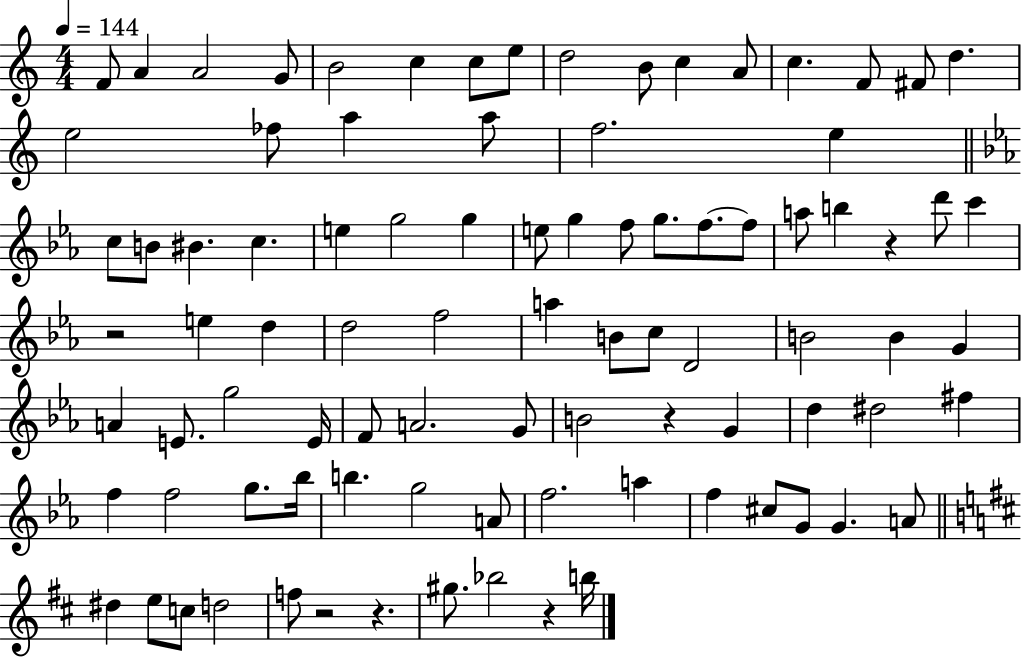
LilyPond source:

{
  \clef treble
  \numericTimeSignature
  \time 4/4
  \key c \major
  \tempo 4 = 144
  f'8 a'4 a'2 g'8 | b'2 c''4 c''8 e''8 | d''2 b'8 c''4 a'8 | c''4. f'8 fis'8 d''4. | \break e''2 fes''8 a''4 a''8 | f''2. e''4 | \bar "||" \break \key c \minor c''8 b'8 bis'4. c''4. | e''4 g''2 g''4 | e''8 g''4 f''8 g''8. f''8.~ f''8 | a''8 b''4 r4 d'''8 c'''4 | \break r2 e''4 d''4 | d''2 f''2 | a''4 b'8 c''8 d'2 | b'2 b'4 g'4 | \break a'4 e'8. g''2 e'16 | f'8 a'2. g'8 | b'2 r4 g'4 | d''4 dis''2 fis''4 | \break f''4 f''2 g''8. bes''16 | b''4. g''2 a'8 | f''2. a''4 | f''4 cis''8 g'8 g'4. a'8 | \break \bar "||" \break \key b \minor dis''4 e''8 c''8 d''2 | f''8 r2 r4. | gis''8. bes''2 r4 b''16 | \bar "|."
}